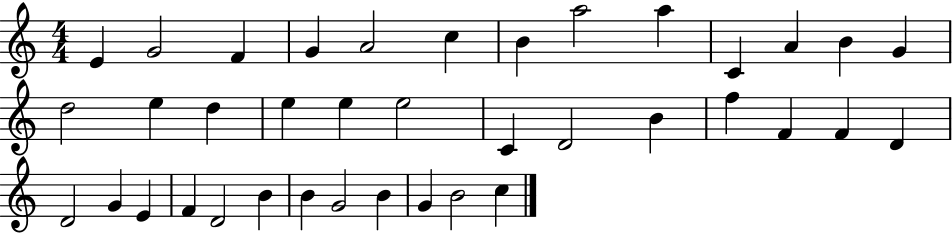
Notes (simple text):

E4/q G4/h F4/q G4/q A4/h C5/q B4/q A5/h A5/q C4/q A4/q B4/q G4/q D5/h E5/q D5/q E5/q E5/q E5/h C4/q D4/h B4/q F5/q F4/q F4/q D4/q D4/h G4/q E4/q F4/q D4/h B4/q B4/q G4/h B4/q G4/q B4/h C5/q